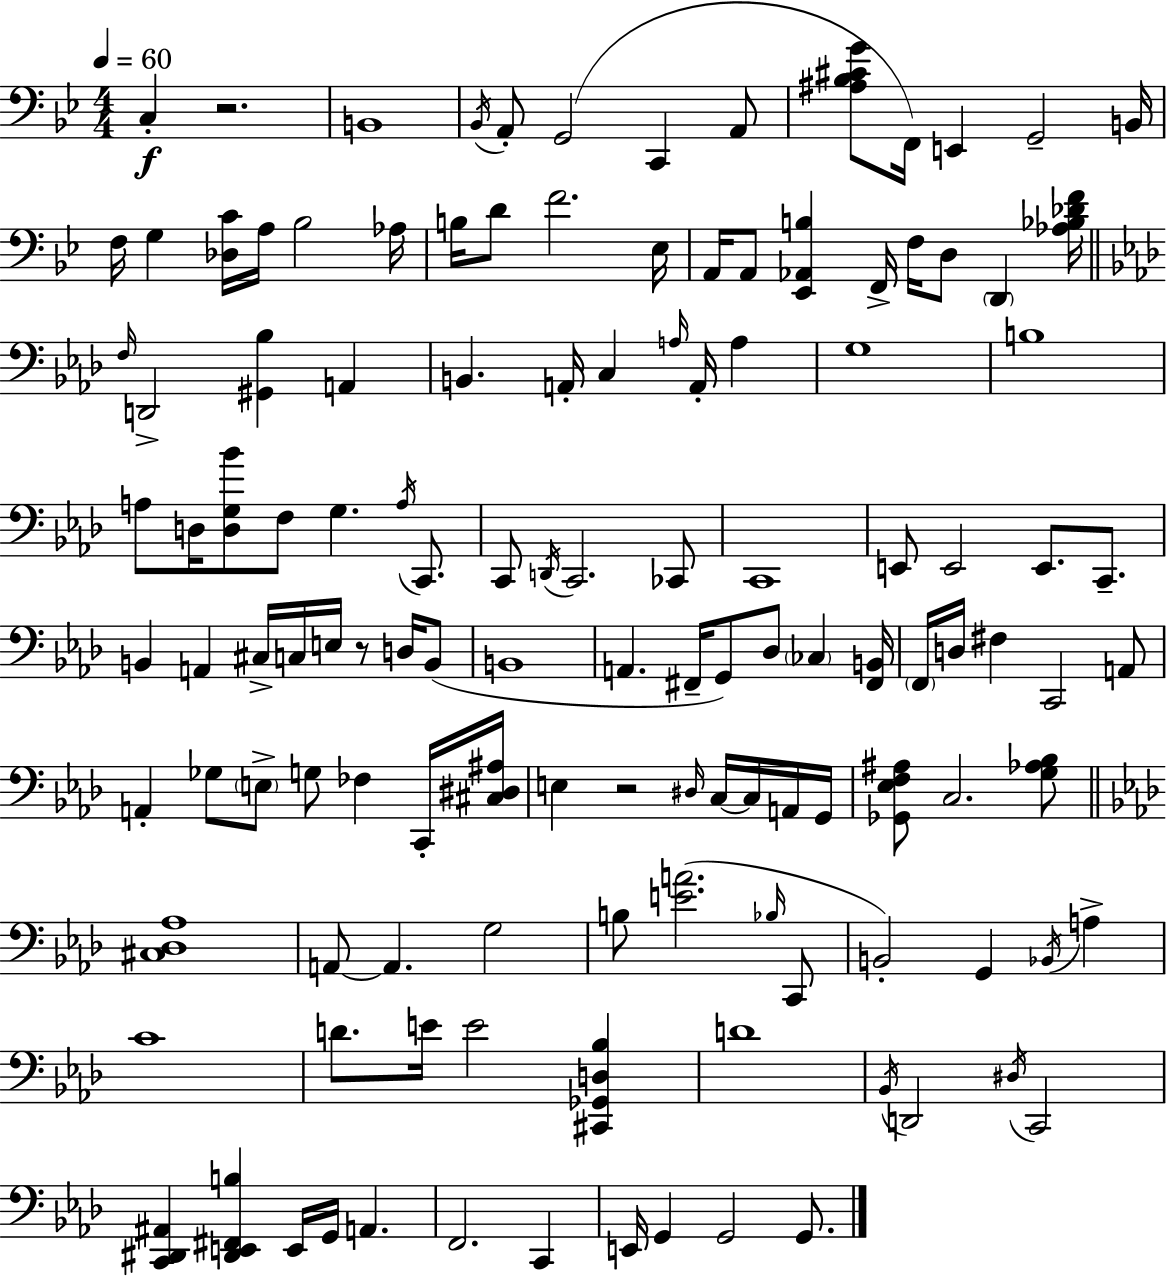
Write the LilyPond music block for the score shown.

{
  \clef bass
  \numericTimeSignature
  \time 4/4
  \key g \minor
  \tempo 4 = 60
  c4-.\f r2. | b,1 | \acciaccatura { bes,16 } a,8-. g,2( c,4 a,8 | <ais bes cis' g'>8 f,16) e,4 g,2-- b,16 | \break f16 g4 <des c'>16 a16 bes2 aes16 | b16 d'8 f'2. ees16 | a,16 a,8 <ees, aes, b>4 f,16-> f16 d8 \parenthesize d,4 <aes bes des' f'>16 | \bar "||" \break \key aes \major \grace { f16 } d,2-> <gis, bes>4 a,4 | b,4. a,16-. c4 \grace { a16 } a,16-. a4 | g1 | b1 | \break a8 d16 <d g bes'>8 f8 g4. \acciaccatura { a16 } c,8. | c,8 \acciaccatura { d,16 } c,2. ces,8 | c,1 | e,8 e,2 e,8. c,8.-- | \break b,4 a,4 cis16-> c16 e16 r8 d16 b,8( | b,1 | a,4. fis,16-- g,8) des8 \parenthesize ces4 <fis, b,>16 | \parenthesize f,16 d16 fis4 c,2 a,8 | \break a,4-. ges8 \parenthesize e8-> g8 fes4 c,16-. <cis dis ais>16 | e4 r2 \grace { dis16 } c16~ c16 a,16 g,16 | <ges, ees f ais>8 c2. <g aes bes>8 | \bar "||" \break \key f \minor <cis des aes>1 | a,8~ a,4. g2 | b8 <e' a'>2.( \grace { bes16 } c,8 | b,2-.) g,4 \acciaccatura { bes,16 } a4-> | \break c'1 | d'8. e'16 e'2 <cis, ges, d bes>4 | d'1 | \acciaccatura { bes,16 } d,2 \acciaccatura { dis16 } c,2 | \break <c, dis, ais,>4 <dis, e, fis, b>4 e,16 g,16 a,4. | f,2. c,4 | e,16 g,4 g,2 g,8. | \bar "|."
}